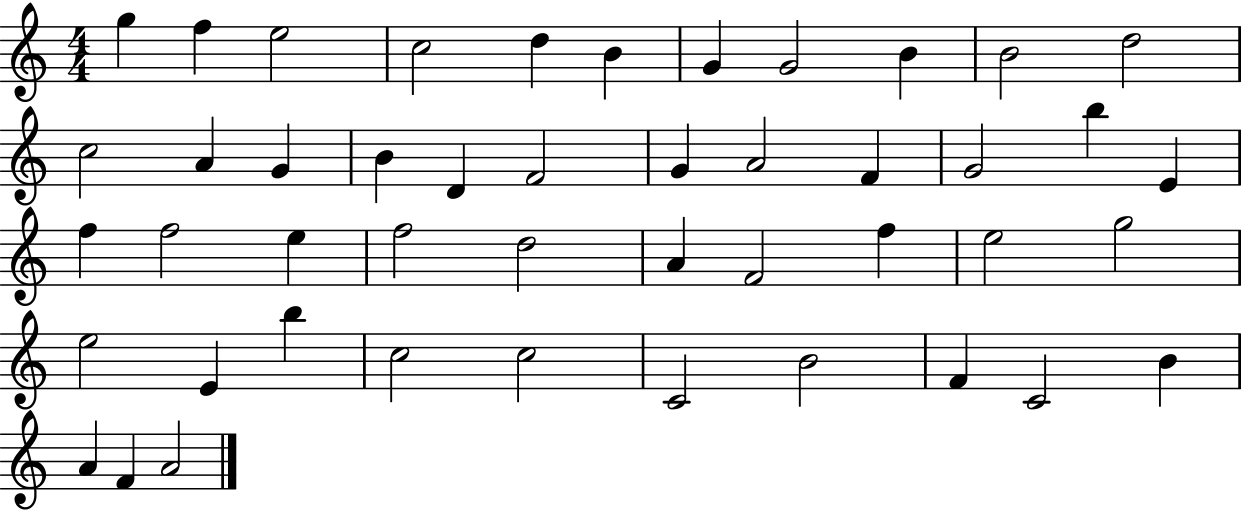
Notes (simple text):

G5/q F5/q E5/h C5/h D5/q B4/q G4/q G4/h B4/q B4/h D5/h C5/h A4/q G4/q B4/q D4/q F4/h G4/q A4/h F4/q G4/h B5/q E4/q F5/q F5/h E5/q F5/h D5/h A4/q F4/h F5/q E5/h G5/h E5/h E4/q B5/q C5/h C5/h C4/h B4/h F4/q C4/h B4/q A4/q F4/q A4/h